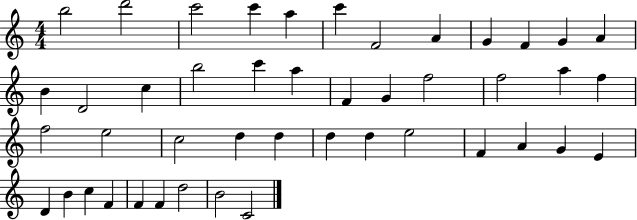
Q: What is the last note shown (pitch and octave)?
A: C4